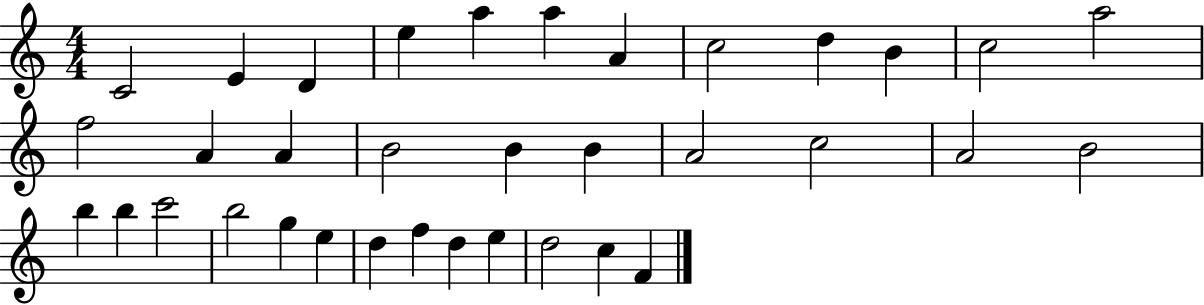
C4/h E4/q D4/q E5/q A5/q A5/q A4/q C5/h D5/q B4/q C5/h A5/h F5/h A4/q A4/q B4/h B4/q B4/q A4/h C5/h A4/h B4/h B5/q B5/q C6/h B5/h G5/q E5/q D5/q F5/q D5/q E5/q D5/h C5/q F4/q